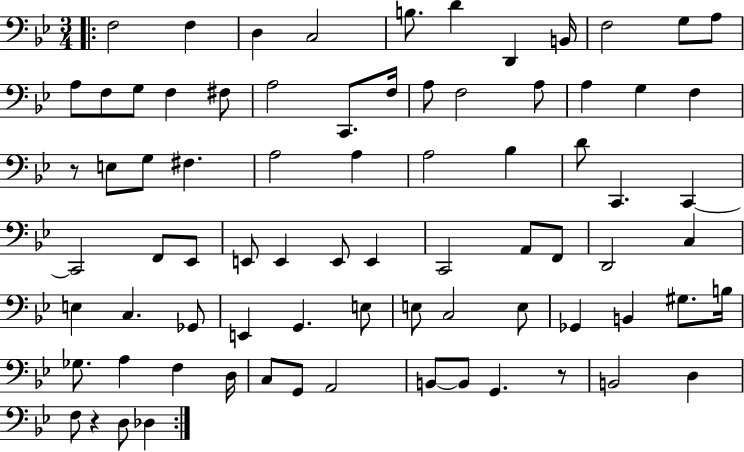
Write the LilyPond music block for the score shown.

{
  \clef bass
  \numericTimeSignature
  \time 3/4
  \key bes \major
  \repeat volta 2 { \bar ".|:" f2 f4 | d4 c2 | b8. d'4 d,4 b,16 | f2 g8 a8 | \break a8 f8 g8 f4 fis8 | a2 c,8. f16 | a8 f2 a8 | a4 g4 f4 | \break r8 e8 g8 fis4. | a2 a4 | a2 bes4 | d'8 c,4. c,4~ | \break c,2 f,8 ees,8 | e,8 e,4 e,8 e,4 | c,2 a,8 f,8 | d,2 c4 | \break e4 c4. ges,8 | e,4 g,4. e8 | e8 c2 e8 | ges,4 b,4 gis8. b16 | \break ges8. a4 f4 d16 | c8 g,8 a,2 | b,8~ b,8 g,4. r8 | b,2 d4 | \break f8 r4 d8 des4 | }
}